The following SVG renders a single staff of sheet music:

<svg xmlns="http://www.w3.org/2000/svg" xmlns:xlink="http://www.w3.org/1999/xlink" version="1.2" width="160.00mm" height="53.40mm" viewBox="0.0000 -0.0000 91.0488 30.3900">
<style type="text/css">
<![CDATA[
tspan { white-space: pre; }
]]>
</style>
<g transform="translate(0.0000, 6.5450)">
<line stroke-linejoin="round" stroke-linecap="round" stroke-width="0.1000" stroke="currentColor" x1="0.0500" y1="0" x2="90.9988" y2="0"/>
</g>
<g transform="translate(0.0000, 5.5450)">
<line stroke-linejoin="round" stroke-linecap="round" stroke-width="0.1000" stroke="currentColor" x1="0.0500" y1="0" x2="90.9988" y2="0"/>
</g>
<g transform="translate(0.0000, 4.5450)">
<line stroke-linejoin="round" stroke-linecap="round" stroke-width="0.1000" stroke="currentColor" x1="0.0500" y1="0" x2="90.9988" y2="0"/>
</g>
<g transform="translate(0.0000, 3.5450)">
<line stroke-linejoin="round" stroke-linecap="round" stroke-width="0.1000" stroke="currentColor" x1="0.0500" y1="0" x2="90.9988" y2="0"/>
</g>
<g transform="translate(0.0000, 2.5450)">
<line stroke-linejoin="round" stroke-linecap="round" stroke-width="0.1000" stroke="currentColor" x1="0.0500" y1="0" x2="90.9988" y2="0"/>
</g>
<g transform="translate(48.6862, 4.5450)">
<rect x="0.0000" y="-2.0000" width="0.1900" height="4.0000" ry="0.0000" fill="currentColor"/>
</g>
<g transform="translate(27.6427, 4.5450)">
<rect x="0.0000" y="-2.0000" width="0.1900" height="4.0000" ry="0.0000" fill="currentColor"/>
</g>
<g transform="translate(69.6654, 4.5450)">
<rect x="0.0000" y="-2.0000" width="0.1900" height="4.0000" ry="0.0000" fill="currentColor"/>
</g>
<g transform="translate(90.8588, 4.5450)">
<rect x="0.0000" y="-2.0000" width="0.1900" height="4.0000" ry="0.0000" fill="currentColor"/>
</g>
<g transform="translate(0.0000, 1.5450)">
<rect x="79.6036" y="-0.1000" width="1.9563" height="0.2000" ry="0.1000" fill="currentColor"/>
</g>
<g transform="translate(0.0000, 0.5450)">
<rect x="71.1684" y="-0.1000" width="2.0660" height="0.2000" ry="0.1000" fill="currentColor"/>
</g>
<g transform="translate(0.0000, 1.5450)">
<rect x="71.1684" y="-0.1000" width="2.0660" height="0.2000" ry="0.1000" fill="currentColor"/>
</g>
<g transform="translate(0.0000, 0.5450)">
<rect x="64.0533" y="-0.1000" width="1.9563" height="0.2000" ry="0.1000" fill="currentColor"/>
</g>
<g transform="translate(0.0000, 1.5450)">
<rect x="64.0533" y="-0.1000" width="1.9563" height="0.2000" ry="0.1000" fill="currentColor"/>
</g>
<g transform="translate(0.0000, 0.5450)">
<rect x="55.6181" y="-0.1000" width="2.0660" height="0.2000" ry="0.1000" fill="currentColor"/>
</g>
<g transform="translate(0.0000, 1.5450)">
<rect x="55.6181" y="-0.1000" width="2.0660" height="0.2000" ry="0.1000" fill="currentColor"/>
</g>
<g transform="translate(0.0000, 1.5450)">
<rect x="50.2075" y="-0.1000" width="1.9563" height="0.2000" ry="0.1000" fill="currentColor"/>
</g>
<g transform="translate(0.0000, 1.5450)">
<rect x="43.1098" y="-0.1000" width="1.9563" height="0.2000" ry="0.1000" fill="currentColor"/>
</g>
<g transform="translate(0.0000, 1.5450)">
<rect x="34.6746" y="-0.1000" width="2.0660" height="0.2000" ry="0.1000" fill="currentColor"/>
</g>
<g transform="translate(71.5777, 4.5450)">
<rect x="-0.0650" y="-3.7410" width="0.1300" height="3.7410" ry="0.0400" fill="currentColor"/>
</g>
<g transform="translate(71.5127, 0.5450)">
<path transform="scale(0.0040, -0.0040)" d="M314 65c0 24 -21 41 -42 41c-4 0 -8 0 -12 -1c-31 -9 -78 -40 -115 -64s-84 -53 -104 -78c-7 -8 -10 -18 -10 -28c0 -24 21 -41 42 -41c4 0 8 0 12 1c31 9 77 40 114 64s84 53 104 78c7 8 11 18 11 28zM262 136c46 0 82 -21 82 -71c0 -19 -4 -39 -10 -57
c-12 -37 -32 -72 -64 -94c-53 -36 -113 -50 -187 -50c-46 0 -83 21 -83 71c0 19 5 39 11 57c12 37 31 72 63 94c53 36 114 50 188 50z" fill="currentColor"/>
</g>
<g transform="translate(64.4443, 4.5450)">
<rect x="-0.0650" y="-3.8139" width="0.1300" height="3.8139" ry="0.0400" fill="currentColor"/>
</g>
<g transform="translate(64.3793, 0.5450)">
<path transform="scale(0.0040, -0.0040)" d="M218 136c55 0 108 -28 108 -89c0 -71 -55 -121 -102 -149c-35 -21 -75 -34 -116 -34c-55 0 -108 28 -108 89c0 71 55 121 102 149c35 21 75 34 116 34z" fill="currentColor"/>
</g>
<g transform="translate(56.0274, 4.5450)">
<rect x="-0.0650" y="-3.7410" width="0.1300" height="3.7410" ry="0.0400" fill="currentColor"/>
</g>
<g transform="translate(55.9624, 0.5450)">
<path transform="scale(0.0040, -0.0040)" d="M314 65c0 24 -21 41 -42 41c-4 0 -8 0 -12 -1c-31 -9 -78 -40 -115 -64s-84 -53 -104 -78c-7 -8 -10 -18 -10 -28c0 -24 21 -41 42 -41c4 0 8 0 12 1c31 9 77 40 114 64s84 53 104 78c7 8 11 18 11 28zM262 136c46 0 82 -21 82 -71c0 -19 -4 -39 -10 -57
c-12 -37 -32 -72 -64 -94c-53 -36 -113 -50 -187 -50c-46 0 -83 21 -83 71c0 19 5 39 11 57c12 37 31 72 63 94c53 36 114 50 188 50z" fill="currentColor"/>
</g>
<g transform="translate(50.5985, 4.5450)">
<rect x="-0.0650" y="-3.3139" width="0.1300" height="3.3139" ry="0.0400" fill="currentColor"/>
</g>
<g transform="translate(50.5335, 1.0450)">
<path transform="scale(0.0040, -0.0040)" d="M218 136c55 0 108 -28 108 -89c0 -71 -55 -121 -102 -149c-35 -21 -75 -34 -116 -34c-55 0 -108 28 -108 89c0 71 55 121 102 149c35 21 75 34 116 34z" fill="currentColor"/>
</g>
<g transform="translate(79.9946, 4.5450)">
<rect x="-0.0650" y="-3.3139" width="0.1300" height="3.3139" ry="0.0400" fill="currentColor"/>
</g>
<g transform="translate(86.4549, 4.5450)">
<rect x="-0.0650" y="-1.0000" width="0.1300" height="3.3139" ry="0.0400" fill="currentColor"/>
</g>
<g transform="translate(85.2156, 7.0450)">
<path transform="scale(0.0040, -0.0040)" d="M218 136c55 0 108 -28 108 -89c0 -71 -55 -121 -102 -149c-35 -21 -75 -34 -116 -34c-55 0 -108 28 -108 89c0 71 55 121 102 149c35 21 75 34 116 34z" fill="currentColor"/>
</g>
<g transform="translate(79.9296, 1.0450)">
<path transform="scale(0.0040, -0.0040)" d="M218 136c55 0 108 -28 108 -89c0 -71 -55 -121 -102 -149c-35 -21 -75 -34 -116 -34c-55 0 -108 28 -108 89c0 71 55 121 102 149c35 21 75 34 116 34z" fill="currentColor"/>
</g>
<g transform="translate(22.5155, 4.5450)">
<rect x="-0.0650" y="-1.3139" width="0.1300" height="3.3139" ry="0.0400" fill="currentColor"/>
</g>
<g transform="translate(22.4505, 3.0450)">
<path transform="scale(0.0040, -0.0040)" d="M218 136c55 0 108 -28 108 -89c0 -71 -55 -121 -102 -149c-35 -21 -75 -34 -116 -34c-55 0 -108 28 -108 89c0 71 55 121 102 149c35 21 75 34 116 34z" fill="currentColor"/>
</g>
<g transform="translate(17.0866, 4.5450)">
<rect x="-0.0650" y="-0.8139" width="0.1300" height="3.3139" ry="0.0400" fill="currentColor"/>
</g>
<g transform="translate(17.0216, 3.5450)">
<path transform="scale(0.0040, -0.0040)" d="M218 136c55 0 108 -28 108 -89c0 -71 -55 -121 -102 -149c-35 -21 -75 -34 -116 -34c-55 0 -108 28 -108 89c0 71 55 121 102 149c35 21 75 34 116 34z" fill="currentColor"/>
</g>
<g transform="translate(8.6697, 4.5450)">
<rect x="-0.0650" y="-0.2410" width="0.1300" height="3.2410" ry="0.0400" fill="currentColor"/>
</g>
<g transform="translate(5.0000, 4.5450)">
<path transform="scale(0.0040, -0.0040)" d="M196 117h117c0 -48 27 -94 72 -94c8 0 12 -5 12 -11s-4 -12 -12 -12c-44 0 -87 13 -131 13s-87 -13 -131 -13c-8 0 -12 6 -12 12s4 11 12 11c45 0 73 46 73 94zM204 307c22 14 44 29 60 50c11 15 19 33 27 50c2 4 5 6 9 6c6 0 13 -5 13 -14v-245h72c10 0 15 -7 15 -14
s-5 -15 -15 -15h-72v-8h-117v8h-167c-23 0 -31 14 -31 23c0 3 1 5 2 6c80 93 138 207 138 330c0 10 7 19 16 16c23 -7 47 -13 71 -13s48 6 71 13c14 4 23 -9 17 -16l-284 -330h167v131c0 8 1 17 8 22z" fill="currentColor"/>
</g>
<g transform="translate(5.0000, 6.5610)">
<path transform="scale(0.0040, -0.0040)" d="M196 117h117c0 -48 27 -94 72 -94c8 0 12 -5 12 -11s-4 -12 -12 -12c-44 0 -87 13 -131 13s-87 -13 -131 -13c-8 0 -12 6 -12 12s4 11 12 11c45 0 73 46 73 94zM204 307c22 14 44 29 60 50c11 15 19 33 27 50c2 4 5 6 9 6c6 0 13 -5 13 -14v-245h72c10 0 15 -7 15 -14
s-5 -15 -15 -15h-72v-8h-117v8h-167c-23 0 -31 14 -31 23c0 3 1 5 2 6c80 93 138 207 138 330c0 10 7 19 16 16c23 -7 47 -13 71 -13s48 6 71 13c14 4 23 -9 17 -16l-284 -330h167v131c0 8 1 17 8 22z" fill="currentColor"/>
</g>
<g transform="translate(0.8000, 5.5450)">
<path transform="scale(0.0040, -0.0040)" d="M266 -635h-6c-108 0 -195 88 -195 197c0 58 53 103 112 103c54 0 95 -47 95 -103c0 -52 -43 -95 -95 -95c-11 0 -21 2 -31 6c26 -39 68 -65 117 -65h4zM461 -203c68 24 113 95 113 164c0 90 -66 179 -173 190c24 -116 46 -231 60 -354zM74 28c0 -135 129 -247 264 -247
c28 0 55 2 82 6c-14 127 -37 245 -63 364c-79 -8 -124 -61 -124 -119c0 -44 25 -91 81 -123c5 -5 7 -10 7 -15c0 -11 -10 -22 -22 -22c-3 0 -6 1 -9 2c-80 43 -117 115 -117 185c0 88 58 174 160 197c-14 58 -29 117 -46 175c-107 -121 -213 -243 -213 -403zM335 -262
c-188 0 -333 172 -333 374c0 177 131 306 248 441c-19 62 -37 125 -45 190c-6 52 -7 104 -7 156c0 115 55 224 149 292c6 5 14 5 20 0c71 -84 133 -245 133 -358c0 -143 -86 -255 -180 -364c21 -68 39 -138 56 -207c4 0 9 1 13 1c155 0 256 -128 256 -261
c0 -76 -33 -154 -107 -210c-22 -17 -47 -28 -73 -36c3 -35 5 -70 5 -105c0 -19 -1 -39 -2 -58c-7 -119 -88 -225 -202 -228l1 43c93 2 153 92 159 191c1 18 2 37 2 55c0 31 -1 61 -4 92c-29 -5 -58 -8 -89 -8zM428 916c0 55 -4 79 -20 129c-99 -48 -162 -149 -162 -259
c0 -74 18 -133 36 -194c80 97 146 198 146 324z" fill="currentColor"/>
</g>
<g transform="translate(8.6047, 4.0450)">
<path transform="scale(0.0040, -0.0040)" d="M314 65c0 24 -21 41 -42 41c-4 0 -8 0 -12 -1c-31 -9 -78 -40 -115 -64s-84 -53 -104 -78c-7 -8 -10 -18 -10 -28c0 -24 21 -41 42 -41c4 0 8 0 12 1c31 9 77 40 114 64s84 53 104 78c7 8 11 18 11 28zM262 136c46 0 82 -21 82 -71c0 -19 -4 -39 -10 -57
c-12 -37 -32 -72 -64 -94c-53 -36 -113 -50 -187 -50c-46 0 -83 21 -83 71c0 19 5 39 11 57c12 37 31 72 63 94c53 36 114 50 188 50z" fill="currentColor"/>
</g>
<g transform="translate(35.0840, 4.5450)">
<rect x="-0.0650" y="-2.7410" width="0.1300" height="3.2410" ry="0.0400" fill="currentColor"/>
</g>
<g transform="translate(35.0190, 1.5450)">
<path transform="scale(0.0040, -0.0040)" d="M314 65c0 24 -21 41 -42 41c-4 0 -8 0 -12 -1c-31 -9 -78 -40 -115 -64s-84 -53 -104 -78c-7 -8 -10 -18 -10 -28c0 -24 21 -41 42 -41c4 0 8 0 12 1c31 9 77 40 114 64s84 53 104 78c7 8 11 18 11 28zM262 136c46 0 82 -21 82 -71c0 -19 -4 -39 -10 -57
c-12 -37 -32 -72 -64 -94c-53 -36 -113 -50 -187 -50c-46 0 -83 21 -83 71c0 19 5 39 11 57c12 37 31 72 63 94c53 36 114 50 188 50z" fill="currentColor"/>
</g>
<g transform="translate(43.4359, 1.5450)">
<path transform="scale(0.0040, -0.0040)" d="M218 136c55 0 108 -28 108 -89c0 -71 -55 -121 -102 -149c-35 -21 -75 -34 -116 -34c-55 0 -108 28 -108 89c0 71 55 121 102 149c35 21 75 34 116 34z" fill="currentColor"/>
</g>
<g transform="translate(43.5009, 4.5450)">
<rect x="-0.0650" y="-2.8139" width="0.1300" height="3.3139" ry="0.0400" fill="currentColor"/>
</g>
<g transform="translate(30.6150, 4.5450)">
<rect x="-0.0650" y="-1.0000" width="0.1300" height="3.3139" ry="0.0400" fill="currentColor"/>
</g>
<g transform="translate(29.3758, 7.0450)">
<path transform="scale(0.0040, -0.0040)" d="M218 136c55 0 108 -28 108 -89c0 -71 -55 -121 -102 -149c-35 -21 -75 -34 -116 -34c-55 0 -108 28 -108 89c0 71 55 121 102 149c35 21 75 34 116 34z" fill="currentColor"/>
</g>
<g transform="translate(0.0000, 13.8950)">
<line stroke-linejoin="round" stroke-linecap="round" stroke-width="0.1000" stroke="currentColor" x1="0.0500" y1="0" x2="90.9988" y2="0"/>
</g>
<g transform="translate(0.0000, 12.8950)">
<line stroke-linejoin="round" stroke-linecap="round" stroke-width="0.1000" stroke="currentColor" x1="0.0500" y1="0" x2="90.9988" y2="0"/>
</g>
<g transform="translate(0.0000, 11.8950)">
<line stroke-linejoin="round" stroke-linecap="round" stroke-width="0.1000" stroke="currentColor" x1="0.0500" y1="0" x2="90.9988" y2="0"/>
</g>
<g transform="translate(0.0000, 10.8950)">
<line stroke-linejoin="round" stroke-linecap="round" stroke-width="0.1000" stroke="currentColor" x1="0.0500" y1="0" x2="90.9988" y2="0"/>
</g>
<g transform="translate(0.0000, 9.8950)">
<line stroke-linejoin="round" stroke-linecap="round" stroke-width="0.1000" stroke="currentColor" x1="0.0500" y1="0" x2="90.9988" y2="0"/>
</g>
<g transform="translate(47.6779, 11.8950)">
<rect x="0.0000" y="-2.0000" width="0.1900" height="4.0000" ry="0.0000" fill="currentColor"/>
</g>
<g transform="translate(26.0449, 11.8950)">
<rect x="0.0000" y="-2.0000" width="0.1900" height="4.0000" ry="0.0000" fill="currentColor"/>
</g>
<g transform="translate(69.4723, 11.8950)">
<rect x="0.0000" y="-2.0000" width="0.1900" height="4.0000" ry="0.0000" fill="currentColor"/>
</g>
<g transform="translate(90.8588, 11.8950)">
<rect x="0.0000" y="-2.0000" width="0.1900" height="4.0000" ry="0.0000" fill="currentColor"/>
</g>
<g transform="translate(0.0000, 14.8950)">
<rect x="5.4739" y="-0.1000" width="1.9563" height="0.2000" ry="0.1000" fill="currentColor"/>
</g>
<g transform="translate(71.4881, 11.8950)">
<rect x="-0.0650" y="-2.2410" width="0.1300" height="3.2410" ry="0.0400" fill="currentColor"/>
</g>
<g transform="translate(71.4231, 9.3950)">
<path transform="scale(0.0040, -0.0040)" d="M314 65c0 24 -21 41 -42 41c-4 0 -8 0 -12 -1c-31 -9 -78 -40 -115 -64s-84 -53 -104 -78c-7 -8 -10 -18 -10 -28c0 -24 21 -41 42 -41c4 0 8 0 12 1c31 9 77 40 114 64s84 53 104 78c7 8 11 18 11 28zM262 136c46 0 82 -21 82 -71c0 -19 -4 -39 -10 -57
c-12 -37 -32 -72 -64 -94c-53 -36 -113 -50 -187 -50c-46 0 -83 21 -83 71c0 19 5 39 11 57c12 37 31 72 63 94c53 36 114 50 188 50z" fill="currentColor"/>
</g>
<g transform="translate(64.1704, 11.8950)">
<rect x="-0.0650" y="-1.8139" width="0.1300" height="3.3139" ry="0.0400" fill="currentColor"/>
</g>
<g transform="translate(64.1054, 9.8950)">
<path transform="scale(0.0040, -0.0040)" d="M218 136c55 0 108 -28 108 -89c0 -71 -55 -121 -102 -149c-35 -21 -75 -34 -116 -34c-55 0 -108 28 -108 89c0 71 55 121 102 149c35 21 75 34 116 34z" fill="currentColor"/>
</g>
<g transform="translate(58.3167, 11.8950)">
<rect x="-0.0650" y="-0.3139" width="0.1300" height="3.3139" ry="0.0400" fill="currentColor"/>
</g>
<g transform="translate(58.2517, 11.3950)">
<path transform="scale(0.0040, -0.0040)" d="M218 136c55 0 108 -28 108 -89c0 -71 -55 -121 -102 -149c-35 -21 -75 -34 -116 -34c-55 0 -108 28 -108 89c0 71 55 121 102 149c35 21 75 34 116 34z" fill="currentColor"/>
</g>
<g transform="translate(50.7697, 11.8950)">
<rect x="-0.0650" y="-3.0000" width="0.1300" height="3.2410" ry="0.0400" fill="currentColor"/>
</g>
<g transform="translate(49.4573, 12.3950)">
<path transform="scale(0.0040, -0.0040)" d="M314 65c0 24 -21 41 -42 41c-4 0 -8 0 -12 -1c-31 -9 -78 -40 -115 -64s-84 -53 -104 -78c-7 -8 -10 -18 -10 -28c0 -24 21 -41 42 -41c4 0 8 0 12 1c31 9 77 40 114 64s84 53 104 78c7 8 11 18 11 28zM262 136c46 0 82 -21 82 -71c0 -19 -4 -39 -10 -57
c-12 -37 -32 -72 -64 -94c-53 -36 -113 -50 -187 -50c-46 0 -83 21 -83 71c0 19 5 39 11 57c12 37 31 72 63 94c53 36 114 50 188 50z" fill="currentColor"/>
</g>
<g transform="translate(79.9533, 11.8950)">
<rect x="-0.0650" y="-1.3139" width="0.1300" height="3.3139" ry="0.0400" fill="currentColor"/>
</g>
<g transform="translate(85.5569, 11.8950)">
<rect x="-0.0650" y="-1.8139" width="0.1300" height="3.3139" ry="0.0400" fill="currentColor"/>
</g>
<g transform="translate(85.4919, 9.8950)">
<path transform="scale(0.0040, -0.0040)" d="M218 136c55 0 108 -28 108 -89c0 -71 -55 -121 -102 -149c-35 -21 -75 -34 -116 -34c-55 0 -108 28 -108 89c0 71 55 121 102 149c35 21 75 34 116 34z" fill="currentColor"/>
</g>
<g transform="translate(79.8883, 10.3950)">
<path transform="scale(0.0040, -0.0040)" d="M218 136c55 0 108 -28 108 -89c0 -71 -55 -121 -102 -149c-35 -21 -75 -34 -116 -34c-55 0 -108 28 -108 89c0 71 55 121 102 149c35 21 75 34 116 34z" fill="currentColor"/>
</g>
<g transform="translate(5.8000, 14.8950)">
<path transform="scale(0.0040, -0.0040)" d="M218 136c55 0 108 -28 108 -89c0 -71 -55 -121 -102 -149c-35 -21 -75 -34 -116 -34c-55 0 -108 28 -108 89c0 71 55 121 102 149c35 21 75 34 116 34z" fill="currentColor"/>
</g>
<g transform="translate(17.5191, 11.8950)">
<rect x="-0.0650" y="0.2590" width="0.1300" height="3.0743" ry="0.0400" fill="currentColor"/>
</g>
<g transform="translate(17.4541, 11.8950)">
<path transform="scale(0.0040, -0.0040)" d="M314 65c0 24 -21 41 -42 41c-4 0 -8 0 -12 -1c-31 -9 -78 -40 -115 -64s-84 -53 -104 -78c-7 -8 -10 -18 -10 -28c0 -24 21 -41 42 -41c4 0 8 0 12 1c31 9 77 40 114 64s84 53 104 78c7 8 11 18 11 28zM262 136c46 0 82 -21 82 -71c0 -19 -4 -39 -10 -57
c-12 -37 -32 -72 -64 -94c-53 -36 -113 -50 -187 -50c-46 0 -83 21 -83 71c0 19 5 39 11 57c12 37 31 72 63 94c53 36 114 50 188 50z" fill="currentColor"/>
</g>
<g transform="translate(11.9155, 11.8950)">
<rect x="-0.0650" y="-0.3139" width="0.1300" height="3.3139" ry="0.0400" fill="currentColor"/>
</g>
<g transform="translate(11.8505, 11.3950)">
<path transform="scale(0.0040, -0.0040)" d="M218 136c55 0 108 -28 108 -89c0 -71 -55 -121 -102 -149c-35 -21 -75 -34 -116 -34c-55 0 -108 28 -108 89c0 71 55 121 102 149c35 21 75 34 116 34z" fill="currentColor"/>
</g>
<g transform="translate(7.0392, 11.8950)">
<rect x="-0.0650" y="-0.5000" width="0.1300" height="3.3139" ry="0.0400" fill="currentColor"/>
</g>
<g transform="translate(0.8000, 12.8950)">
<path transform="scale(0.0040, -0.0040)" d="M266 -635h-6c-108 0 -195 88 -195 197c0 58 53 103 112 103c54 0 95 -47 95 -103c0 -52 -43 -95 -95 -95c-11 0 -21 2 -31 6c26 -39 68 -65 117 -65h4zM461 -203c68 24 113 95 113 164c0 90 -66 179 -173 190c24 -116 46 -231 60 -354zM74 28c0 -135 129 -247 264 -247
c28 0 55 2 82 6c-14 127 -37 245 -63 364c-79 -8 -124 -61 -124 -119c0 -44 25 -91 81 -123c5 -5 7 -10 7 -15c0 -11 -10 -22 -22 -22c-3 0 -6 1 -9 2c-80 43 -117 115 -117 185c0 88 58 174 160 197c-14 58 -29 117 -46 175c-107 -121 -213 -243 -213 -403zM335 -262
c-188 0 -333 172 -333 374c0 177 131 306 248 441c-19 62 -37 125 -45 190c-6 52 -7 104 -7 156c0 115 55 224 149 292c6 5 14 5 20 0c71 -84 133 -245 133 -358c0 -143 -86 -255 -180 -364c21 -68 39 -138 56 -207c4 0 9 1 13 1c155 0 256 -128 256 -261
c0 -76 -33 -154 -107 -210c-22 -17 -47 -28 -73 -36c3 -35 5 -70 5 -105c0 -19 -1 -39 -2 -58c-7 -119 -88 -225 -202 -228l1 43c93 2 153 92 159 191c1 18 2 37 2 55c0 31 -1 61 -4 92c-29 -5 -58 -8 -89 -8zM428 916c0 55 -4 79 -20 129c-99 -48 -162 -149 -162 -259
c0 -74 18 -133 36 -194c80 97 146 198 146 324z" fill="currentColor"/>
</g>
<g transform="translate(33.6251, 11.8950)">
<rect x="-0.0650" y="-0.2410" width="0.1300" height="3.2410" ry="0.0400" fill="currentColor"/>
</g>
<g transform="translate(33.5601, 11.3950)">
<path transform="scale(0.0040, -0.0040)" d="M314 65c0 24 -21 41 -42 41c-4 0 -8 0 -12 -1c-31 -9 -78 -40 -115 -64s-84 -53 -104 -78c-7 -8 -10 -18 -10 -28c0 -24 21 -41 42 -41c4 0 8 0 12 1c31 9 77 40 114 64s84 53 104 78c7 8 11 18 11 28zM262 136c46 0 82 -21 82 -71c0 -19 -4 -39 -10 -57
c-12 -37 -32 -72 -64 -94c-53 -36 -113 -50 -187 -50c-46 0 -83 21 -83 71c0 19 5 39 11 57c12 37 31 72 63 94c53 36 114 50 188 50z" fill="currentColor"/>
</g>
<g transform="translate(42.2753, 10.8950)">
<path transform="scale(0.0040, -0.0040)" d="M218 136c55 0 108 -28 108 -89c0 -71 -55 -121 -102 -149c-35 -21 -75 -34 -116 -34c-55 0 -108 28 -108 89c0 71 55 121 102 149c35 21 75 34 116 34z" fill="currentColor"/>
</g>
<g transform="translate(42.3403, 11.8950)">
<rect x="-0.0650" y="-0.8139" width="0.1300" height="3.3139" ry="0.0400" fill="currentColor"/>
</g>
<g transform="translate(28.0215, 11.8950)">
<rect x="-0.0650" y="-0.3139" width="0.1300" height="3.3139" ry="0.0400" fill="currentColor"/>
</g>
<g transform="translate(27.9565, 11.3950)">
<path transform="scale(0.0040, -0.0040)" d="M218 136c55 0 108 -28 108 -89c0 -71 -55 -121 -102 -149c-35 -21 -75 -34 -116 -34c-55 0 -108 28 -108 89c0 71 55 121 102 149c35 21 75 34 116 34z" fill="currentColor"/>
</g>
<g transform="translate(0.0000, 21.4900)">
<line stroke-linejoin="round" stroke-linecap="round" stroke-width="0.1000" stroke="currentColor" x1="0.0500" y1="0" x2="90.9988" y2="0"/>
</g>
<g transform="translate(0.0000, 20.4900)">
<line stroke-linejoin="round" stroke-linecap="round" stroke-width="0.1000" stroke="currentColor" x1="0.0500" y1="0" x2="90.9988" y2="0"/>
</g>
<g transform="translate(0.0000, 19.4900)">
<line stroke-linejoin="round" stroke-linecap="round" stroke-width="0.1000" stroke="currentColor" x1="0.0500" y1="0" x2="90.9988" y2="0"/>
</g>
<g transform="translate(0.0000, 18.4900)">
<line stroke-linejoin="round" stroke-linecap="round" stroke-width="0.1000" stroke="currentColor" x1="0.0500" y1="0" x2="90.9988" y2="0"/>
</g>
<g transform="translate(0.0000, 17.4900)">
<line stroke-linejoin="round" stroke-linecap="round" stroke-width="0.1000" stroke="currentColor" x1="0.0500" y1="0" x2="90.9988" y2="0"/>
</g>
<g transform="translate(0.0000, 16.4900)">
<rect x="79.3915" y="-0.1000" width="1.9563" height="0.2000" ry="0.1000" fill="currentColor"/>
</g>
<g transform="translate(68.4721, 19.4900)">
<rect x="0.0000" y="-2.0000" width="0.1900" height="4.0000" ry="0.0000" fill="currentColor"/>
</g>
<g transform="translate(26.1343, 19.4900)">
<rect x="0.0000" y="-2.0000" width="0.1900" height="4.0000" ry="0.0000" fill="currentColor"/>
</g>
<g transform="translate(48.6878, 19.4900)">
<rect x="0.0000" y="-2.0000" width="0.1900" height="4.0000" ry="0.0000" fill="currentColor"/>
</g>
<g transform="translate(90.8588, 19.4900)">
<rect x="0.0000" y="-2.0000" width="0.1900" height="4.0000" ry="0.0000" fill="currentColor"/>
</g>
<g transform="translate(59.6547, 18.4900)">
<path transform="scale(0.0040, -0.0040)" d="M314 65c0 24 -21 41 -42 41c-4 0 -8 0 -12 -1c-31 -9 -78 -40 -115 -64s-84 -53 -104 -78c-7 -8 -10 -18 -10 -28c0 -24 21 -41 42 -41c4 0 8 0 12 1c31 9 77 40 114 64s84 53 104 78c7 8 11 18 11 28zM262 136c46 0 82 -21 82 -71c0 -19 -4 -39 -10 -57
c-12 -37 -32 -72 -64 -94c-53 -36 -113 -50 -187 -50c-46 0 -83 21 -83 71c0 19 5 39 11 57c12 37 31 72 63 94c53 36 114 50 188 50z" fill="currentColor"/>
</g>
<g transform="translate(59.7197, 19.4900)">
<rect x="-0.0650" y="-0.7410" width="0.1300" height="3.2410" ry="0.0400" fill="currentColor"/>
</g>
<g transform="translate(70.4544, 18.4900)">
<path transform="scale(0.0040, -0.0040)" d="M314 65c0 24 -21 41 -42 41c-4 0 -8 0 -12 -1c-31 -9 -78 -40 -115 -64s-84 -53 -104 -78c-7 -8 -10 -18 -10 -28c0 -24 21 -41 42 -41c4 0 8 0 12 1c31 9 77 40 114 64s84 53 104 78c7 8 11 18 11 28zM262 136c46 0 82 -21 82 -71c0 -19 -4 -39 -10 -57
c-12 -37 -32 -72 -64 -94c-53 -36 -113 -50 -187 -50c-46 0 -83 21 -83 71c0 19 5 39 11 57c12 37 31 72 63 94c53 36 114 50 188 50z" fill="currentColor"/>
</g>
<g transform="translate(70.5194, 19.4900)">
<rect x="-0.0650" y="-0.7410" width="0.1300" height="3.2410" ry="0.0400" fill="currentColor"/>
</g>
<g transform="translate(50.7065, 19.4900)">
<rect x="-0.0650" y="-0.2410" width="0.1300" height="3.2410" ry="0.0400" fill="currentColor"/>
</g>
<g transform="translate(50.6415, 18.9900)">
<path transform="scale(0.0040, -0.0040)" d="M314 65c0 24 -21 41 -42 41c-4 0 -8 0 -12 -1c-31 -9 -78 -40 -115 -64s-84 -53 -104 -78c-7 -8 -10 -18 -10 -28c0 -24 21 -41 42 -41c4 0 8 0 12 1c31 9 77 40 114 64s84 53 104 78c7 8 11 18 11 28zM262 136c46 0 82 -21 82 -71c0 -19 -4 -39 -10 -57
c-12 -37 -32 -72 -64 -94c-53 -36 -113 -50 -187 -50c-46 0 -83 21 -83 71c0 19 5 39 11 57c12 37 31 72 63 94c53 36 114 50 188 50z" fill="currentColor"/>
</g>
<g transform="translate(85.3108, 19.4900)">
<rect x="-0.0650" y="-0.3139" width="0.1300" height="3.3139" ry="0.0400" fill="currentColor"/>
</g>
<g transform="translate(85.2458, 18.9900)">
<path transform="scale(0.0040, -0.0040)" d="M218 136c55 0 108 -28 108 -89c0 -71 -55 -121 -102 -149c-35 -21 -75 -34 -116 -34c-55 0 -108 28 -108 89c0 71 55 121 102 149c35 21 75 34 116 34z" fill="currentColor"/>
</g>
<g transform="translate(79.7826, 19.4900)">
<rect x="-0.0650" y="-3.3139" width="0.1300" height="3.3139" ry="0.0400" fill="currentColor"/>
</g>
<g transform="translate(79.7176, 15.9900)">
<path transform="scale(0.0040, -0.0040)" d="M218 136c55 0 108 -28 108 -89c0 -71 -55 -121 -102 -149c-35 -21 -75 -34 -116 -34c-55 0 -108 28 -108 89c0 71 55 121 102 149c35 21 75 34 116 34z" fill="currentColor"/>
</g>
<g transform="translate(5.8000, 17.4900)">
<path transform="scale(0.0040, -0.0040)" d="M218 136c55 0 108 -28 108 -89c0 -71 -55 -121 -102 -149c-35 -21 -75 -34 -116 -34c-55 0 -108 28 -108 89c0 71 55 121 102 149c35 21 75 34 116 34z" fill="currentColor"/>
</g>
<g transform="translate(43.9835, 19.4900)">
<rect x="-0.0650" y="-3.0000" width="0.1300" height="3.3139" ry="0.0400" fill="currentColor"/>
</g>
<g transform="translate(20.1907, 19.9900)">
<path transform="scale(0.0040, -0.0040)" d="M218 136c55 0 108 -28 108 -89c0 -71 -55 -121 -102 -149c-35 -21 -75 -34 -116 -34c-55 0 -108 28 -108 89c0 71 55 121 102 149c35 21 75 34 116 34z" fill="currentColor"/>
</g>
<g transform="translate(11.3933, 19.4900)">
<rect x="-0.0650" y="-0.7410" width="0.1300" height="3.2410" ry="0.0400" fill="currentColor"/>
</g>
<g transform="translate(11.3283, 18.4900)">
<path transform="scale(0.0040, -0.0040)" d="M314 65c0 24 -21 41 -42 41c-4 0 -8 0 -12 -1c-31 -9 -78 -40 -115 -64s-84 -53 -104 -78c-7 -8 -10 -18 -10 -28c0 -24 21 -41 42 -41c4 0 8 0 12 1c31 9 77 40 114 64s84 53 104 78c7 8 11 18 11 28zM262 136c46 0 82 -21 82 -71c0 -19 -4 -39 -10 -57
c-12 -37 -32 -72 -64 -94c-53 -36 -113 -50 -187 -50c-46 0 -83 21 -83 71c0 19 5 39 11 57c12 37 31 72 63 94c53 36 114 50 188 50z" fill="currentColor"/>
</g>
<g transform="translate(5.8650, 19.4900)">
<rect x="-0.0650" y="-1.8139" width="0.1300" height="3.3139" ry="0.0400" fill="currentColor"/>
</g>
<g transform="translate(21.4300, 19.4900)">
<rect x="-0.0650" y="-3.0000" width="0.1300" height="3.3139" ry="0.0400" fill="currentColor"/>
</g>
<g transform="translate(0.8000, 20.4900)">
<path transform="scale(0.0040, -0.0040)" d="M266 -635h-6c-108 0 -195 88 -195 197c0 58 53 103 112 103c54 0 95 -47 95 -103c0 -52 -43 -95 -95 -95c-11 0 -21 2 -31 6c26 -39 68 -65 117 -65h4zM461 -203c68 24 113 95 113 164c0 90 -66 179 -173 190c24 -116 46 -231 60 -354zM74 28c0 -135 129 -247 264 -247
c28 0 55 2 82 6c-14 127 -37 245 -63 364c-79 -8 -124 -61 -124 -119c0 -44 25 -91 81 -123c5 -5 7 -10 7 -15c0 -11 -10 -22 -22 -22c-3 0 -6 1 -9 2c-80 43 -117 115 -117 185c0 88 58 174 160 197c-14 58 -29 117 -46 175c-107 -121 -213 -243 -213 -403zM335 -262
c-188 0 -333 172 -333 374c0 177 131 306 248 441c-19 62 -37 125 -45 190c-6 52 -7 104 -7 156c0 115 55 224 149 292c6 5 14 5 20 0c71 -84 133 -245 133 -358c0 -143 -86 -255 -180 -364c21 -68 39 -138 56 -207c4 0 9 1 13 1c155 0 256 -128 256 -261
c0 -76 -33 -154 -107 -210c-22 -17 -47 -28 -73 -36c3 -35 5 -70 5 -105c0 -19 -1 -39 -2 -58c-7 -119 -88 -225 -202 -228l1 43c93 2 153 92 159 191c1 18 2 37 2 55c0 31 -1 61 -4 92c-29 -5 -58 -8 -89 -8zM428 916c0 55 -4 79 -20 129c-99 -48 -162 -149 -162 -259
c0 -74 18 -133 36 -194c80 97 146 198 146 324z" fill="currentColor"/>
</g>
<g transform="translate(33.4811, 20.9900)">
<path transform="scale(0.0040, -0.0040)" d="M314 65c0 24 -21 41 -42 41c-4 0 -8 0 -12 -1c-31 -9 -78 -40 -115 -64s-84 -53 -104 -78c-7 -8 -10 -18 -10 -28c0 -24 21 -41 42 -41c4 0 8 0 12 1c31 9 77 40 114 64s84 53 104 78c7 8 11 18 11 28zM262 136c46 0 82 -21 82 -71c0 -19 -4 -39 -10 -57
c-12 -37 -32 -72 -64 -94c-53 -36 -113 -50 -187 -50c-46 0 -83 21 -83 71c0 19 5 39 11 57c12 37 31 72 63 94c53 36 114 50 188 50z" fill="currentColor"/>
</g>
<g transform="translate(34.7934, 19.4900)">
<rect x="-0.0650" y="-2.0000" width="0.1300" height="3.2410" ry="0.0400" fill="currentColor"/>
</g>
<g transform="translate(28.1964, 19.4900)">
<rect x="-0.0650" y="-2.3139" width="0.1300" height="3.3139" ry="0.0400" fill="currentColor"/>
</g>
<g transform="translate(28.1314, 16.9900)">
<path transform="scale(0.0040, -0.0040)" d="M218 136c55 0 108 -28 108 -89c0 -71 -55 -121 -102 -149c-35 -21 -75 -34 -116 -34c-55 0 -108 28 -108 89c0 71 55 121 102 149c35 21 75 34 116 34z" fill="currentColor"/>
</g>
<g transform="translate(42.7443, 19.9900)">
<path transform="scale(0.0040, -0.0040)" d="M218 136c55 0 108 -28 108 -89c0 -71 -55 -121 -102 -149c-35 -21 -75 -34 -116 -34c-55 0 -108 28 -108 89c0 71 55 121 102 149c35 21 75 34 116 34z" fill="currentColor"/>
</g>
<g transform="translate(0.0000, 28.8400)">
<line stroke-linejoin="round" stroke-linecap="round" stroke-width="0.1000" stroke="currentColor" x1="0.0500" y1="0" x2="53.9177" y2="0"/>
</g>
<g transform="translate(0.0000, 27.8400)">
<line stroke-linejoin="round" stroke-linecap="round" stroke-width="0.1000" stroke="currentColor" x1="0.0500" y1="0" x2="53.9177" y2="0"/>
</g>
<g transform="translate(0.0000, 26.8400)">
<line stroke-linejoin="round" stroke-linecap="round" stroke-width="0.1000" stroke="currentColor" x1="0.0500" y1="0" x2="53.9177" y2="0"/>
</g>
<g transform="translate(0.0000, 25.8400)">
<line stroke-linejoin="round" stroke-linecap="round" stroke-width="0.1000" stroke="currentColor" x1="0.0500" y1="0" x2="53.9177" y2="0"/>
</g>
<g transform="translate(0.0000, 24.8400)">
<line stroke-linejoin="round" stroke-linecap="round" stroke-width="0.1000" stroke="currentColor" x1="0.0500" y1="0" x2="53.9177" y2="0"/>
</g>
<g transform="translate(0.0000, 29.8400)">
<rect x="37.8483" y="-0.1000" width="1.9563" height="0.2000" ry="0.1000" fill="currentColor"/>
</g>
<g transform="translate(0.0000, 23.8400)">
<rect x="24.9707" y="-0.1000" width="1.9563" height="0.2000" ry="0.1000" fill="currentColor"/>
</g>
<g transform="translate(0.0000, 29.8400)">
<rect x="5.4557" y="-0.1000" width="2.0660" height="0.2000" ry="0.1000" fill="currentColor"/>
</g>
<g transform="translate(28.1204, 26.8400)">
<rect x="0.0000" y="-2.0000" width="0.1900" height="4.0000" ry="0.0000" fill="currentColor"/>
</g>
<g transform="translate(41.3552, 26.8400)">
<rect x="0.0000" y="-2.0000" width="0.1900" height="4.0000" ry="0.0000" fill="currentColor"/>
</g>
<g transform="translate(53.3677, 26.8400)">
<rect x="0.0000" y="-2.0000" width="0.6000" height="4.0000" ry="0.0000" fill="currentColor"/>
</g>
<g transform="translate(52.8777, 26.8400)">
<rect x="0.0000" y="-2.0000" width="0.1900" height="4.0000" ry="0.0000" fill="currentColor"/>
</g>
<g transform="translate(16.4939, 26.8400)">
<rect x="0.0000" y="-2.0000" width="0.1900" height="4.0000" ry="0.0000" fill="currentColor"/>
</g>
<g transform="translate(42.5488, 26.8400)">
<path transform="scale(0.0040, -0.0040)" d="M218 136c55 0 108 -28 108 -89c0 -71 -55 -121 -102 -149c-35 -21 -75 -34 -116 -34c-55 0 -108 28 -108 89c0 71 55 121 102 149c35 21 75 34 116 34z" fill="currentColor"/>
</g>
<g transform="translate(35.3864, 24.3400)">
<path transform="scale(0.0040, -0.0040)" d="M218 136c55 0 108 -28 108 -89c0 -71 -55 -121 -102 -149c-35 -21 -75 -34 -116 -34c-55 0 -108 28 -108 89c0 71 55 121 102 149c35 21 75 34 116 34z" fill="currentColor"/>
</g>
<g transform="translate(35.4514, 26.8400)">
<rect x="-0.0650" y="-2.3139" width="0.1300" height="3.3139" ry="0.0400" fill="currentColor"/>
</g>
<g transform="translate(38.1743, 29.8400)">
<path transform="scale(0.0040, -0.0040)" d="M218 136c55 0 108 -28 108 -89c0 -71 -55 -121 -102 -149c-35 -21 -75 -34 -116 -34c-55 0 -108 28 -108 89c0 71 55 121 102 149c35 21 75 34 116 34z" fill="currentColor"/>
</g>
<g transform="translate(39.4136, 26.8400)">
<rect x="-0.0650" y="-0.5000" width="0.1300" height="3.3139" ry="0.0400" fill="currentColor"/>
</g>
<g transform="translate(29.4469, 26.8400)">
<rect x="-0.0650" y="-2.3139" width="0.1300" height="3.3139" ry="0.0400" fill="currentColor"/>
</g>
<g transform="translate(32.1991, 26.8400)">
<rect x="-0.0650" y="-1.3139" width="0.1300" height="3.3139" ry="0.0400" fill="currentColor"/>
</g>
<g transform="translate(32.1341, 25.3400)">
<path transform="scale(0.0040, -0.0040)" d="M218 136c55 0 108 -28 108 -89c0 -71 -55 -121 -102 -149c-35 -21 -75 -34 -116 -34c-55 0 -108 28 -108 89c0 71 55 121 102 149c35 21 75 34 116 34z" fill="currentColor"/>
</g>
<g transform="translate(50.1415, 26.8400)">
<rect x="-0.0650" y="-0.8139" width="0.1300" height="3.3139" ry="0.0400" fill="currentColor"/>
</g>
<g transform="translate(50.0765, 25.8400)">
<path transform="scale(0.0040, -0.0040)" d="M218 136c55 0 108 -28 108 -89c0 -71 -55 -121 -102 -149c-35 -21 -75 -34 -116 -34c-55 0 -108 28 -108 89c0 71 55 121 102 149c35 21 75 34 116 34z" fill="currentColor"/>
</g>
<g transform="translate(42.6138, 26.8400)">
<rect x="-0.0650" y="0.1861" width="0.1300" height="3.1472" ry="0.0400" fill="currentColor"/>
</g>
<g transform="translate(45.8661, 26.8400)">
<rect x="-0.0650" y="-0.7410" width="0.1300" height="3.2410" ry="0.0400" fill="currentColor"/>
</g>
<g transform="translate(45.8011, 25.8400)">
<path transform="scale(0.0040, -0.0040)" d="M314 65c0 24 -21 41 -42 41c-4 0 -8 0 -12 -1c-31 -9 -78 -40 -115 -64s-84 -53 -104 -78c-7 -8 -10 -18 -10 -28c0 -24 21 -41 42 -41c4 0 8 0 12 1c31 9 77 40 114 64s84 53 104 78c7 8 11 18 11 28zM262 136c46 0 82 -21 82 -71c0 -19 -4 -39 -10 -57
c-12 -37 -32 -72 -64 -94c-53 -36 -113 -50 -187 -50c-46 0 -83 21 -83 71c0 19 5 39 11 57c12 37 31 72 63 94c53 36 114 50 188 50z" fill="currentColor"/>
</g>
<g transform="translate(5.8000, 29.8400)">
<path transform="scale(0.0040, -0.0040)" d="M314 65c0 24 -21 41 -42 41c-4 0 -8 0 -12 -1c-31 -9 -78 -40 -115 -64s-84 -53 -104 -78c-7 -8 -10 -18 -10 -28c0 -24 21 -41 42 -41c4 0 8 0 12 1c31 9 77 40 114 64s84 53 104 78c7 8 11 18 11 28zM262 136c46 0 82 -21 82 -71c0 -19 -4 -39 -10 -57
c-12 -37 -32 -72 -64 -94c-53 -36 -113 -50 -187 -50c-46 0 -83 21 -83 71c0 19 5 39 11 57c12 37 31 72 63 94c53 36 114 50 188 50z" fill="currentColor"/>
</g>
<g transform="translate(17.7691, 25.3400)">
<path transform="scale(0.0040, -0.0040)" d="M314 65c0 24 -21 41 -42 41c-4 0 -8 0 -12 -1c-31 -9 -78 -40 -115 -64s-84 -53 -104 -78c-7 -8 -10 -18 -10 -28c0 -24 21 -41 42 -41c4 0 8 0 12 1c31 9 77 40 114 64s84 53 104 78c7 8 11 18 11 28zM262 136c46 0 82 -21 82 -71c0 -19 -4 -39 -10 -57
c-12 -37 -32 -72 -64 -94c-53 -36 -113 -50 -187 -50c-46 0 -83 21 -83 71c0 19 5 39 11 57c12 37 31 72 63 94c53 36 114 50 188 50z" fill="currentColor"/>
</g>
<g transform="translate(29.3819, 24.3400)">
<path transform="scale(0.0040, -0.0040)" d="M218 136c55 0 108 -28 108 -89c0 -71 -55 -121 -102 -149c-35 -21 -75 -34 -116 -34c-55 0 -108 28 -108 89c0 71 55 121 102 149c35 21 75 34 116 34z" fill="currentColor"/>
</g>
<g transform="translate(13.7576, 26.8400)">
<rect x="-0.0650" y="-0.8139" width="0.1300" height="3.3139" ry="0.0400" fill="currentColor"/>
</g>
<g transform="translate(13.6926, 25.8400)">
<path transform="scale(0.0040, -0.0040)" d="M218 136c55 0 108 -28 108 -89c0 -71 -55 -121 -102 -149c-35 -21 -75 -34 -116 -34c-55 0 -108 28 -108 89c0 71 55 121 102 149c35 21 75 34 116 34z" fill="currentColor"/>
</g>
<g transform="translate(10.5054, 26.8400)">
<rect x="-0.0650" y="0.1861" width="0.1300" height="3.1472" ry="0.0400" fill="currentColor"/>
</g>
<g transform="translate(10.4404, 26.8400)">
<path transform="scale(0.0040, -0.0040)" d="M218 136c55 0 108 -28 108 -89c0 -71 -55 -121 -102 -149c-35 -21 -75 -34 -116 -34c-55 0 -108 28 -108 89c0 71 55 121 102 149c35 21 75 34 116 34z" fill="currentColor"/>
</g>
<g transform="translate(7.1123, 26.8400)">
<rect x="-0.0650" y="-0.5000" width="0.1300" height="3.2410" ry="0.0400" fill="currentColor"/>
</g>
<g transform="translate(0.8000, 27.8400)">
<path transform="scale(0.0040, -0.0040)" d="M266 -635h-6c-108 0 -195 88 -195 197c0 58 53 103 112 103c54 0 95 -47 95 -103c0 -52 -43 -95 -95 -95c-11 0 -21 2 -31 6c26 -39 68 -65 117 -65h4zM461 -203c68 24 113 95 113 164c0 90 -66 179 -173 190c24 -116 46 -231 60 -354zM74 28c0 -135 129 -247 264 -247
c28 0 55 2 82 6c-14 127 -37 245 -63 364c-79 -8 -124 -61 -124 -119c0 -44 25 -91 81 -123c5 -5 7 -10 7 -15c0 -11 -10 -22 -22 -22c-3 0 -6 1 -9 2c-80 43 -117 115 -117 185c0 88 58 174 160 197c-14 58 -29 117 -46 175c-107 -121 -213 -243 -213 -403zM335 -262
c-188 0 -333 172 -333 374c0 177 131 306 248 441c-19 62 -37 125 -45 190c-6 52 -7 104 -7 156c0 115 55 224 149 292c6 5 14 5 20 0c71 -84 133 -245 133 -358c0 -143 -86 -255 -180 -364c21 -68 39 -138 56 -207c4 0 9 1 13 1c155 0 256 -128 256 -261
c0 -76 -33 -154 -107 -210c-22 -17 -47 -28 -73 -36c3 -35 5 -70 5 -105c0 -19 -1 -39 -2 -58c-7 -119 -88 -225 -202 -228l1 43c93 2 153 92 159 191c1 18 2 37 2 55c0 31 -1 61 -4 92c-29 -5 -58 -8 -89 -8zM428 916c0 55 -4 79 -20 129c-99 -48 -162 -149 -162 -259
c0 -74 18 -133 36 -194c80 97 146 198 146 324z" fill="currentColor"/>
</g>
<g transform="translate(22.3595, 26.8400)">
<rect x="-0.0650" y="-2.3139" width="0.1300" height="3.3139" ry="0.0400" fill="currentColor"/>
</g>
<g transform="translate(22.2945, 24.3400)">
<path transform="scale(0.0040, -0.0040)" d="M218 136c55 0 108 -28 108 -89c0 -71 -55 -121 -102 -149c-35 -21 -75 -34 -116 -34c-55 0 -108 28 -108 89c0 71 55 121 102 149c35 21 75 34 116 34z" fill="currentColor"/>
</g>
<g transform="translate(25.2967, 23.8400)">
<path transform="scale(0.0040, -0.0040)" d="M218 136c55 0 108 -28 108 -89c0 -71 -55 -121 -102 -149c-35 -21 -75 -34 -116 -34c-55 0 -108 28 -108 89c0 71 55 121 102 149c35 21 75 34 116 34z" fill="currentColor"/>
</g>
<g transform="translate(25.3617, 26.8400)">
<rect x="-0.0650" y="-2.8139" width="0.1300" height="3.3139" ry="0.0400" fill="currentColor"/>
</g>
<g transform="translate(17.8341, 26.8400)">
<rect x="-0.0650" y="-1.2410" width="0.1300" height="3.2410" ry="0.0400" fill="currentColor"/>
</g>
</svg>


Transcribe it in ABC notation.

X:1
T:
M:4/4
L:1/8
K:C
c4 d2 e2 | D2 a4 a2 | b2 c'4 c'2 | c'4 b2 D2 |
C2 c2 B4 | c2 c4 d2 | A4 c2 f2 | g4 e2 f2 |
f2 d4 A2 | g2 F4 A2 | c4 d4 | d4 b2 c2 |
C4 B2 d2 | e4 g2 a2 | g2 e2 g2 C2 | B2 d4 d2 |]